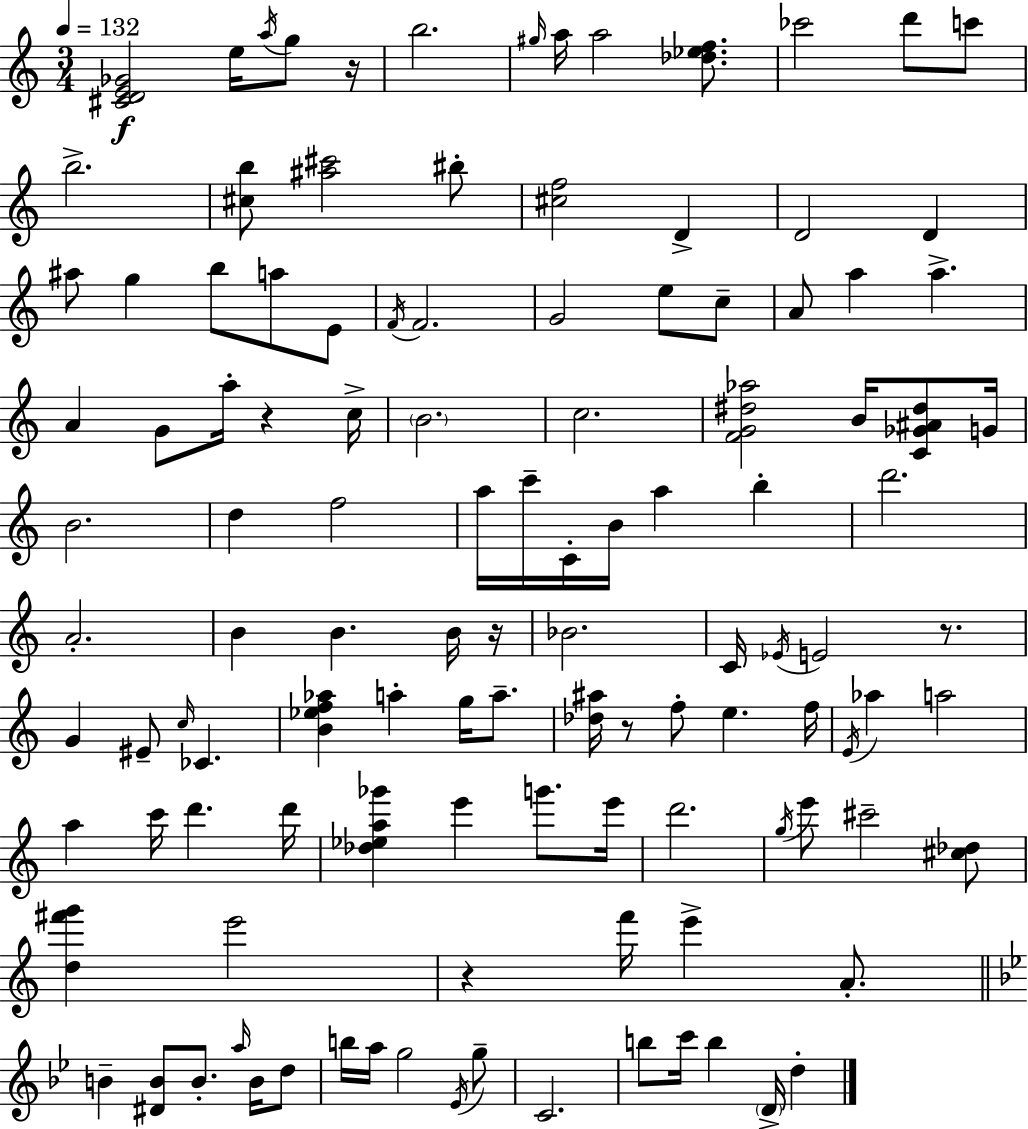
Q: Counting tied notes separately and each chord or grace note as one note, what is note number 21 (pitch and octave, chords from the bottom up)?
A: A#5